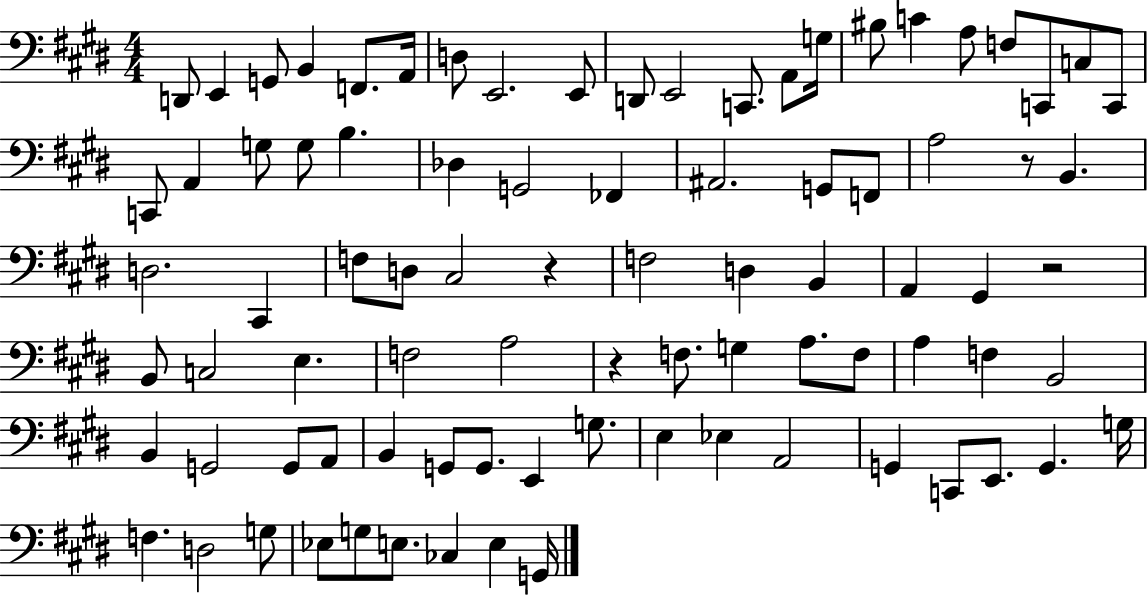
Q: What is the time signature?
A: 4/4